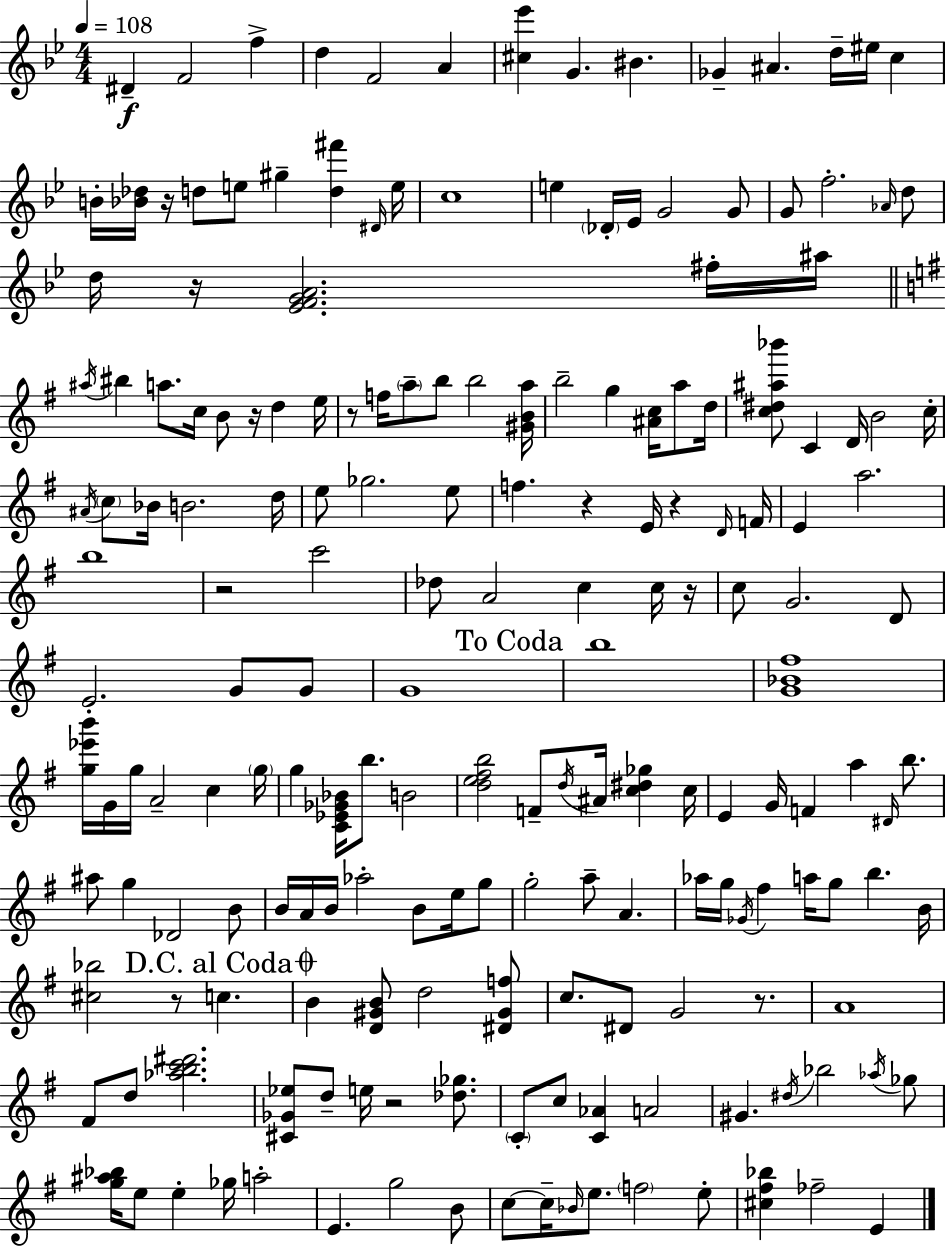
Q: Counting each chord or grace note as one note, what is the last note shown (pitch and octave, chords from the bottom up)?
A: E4